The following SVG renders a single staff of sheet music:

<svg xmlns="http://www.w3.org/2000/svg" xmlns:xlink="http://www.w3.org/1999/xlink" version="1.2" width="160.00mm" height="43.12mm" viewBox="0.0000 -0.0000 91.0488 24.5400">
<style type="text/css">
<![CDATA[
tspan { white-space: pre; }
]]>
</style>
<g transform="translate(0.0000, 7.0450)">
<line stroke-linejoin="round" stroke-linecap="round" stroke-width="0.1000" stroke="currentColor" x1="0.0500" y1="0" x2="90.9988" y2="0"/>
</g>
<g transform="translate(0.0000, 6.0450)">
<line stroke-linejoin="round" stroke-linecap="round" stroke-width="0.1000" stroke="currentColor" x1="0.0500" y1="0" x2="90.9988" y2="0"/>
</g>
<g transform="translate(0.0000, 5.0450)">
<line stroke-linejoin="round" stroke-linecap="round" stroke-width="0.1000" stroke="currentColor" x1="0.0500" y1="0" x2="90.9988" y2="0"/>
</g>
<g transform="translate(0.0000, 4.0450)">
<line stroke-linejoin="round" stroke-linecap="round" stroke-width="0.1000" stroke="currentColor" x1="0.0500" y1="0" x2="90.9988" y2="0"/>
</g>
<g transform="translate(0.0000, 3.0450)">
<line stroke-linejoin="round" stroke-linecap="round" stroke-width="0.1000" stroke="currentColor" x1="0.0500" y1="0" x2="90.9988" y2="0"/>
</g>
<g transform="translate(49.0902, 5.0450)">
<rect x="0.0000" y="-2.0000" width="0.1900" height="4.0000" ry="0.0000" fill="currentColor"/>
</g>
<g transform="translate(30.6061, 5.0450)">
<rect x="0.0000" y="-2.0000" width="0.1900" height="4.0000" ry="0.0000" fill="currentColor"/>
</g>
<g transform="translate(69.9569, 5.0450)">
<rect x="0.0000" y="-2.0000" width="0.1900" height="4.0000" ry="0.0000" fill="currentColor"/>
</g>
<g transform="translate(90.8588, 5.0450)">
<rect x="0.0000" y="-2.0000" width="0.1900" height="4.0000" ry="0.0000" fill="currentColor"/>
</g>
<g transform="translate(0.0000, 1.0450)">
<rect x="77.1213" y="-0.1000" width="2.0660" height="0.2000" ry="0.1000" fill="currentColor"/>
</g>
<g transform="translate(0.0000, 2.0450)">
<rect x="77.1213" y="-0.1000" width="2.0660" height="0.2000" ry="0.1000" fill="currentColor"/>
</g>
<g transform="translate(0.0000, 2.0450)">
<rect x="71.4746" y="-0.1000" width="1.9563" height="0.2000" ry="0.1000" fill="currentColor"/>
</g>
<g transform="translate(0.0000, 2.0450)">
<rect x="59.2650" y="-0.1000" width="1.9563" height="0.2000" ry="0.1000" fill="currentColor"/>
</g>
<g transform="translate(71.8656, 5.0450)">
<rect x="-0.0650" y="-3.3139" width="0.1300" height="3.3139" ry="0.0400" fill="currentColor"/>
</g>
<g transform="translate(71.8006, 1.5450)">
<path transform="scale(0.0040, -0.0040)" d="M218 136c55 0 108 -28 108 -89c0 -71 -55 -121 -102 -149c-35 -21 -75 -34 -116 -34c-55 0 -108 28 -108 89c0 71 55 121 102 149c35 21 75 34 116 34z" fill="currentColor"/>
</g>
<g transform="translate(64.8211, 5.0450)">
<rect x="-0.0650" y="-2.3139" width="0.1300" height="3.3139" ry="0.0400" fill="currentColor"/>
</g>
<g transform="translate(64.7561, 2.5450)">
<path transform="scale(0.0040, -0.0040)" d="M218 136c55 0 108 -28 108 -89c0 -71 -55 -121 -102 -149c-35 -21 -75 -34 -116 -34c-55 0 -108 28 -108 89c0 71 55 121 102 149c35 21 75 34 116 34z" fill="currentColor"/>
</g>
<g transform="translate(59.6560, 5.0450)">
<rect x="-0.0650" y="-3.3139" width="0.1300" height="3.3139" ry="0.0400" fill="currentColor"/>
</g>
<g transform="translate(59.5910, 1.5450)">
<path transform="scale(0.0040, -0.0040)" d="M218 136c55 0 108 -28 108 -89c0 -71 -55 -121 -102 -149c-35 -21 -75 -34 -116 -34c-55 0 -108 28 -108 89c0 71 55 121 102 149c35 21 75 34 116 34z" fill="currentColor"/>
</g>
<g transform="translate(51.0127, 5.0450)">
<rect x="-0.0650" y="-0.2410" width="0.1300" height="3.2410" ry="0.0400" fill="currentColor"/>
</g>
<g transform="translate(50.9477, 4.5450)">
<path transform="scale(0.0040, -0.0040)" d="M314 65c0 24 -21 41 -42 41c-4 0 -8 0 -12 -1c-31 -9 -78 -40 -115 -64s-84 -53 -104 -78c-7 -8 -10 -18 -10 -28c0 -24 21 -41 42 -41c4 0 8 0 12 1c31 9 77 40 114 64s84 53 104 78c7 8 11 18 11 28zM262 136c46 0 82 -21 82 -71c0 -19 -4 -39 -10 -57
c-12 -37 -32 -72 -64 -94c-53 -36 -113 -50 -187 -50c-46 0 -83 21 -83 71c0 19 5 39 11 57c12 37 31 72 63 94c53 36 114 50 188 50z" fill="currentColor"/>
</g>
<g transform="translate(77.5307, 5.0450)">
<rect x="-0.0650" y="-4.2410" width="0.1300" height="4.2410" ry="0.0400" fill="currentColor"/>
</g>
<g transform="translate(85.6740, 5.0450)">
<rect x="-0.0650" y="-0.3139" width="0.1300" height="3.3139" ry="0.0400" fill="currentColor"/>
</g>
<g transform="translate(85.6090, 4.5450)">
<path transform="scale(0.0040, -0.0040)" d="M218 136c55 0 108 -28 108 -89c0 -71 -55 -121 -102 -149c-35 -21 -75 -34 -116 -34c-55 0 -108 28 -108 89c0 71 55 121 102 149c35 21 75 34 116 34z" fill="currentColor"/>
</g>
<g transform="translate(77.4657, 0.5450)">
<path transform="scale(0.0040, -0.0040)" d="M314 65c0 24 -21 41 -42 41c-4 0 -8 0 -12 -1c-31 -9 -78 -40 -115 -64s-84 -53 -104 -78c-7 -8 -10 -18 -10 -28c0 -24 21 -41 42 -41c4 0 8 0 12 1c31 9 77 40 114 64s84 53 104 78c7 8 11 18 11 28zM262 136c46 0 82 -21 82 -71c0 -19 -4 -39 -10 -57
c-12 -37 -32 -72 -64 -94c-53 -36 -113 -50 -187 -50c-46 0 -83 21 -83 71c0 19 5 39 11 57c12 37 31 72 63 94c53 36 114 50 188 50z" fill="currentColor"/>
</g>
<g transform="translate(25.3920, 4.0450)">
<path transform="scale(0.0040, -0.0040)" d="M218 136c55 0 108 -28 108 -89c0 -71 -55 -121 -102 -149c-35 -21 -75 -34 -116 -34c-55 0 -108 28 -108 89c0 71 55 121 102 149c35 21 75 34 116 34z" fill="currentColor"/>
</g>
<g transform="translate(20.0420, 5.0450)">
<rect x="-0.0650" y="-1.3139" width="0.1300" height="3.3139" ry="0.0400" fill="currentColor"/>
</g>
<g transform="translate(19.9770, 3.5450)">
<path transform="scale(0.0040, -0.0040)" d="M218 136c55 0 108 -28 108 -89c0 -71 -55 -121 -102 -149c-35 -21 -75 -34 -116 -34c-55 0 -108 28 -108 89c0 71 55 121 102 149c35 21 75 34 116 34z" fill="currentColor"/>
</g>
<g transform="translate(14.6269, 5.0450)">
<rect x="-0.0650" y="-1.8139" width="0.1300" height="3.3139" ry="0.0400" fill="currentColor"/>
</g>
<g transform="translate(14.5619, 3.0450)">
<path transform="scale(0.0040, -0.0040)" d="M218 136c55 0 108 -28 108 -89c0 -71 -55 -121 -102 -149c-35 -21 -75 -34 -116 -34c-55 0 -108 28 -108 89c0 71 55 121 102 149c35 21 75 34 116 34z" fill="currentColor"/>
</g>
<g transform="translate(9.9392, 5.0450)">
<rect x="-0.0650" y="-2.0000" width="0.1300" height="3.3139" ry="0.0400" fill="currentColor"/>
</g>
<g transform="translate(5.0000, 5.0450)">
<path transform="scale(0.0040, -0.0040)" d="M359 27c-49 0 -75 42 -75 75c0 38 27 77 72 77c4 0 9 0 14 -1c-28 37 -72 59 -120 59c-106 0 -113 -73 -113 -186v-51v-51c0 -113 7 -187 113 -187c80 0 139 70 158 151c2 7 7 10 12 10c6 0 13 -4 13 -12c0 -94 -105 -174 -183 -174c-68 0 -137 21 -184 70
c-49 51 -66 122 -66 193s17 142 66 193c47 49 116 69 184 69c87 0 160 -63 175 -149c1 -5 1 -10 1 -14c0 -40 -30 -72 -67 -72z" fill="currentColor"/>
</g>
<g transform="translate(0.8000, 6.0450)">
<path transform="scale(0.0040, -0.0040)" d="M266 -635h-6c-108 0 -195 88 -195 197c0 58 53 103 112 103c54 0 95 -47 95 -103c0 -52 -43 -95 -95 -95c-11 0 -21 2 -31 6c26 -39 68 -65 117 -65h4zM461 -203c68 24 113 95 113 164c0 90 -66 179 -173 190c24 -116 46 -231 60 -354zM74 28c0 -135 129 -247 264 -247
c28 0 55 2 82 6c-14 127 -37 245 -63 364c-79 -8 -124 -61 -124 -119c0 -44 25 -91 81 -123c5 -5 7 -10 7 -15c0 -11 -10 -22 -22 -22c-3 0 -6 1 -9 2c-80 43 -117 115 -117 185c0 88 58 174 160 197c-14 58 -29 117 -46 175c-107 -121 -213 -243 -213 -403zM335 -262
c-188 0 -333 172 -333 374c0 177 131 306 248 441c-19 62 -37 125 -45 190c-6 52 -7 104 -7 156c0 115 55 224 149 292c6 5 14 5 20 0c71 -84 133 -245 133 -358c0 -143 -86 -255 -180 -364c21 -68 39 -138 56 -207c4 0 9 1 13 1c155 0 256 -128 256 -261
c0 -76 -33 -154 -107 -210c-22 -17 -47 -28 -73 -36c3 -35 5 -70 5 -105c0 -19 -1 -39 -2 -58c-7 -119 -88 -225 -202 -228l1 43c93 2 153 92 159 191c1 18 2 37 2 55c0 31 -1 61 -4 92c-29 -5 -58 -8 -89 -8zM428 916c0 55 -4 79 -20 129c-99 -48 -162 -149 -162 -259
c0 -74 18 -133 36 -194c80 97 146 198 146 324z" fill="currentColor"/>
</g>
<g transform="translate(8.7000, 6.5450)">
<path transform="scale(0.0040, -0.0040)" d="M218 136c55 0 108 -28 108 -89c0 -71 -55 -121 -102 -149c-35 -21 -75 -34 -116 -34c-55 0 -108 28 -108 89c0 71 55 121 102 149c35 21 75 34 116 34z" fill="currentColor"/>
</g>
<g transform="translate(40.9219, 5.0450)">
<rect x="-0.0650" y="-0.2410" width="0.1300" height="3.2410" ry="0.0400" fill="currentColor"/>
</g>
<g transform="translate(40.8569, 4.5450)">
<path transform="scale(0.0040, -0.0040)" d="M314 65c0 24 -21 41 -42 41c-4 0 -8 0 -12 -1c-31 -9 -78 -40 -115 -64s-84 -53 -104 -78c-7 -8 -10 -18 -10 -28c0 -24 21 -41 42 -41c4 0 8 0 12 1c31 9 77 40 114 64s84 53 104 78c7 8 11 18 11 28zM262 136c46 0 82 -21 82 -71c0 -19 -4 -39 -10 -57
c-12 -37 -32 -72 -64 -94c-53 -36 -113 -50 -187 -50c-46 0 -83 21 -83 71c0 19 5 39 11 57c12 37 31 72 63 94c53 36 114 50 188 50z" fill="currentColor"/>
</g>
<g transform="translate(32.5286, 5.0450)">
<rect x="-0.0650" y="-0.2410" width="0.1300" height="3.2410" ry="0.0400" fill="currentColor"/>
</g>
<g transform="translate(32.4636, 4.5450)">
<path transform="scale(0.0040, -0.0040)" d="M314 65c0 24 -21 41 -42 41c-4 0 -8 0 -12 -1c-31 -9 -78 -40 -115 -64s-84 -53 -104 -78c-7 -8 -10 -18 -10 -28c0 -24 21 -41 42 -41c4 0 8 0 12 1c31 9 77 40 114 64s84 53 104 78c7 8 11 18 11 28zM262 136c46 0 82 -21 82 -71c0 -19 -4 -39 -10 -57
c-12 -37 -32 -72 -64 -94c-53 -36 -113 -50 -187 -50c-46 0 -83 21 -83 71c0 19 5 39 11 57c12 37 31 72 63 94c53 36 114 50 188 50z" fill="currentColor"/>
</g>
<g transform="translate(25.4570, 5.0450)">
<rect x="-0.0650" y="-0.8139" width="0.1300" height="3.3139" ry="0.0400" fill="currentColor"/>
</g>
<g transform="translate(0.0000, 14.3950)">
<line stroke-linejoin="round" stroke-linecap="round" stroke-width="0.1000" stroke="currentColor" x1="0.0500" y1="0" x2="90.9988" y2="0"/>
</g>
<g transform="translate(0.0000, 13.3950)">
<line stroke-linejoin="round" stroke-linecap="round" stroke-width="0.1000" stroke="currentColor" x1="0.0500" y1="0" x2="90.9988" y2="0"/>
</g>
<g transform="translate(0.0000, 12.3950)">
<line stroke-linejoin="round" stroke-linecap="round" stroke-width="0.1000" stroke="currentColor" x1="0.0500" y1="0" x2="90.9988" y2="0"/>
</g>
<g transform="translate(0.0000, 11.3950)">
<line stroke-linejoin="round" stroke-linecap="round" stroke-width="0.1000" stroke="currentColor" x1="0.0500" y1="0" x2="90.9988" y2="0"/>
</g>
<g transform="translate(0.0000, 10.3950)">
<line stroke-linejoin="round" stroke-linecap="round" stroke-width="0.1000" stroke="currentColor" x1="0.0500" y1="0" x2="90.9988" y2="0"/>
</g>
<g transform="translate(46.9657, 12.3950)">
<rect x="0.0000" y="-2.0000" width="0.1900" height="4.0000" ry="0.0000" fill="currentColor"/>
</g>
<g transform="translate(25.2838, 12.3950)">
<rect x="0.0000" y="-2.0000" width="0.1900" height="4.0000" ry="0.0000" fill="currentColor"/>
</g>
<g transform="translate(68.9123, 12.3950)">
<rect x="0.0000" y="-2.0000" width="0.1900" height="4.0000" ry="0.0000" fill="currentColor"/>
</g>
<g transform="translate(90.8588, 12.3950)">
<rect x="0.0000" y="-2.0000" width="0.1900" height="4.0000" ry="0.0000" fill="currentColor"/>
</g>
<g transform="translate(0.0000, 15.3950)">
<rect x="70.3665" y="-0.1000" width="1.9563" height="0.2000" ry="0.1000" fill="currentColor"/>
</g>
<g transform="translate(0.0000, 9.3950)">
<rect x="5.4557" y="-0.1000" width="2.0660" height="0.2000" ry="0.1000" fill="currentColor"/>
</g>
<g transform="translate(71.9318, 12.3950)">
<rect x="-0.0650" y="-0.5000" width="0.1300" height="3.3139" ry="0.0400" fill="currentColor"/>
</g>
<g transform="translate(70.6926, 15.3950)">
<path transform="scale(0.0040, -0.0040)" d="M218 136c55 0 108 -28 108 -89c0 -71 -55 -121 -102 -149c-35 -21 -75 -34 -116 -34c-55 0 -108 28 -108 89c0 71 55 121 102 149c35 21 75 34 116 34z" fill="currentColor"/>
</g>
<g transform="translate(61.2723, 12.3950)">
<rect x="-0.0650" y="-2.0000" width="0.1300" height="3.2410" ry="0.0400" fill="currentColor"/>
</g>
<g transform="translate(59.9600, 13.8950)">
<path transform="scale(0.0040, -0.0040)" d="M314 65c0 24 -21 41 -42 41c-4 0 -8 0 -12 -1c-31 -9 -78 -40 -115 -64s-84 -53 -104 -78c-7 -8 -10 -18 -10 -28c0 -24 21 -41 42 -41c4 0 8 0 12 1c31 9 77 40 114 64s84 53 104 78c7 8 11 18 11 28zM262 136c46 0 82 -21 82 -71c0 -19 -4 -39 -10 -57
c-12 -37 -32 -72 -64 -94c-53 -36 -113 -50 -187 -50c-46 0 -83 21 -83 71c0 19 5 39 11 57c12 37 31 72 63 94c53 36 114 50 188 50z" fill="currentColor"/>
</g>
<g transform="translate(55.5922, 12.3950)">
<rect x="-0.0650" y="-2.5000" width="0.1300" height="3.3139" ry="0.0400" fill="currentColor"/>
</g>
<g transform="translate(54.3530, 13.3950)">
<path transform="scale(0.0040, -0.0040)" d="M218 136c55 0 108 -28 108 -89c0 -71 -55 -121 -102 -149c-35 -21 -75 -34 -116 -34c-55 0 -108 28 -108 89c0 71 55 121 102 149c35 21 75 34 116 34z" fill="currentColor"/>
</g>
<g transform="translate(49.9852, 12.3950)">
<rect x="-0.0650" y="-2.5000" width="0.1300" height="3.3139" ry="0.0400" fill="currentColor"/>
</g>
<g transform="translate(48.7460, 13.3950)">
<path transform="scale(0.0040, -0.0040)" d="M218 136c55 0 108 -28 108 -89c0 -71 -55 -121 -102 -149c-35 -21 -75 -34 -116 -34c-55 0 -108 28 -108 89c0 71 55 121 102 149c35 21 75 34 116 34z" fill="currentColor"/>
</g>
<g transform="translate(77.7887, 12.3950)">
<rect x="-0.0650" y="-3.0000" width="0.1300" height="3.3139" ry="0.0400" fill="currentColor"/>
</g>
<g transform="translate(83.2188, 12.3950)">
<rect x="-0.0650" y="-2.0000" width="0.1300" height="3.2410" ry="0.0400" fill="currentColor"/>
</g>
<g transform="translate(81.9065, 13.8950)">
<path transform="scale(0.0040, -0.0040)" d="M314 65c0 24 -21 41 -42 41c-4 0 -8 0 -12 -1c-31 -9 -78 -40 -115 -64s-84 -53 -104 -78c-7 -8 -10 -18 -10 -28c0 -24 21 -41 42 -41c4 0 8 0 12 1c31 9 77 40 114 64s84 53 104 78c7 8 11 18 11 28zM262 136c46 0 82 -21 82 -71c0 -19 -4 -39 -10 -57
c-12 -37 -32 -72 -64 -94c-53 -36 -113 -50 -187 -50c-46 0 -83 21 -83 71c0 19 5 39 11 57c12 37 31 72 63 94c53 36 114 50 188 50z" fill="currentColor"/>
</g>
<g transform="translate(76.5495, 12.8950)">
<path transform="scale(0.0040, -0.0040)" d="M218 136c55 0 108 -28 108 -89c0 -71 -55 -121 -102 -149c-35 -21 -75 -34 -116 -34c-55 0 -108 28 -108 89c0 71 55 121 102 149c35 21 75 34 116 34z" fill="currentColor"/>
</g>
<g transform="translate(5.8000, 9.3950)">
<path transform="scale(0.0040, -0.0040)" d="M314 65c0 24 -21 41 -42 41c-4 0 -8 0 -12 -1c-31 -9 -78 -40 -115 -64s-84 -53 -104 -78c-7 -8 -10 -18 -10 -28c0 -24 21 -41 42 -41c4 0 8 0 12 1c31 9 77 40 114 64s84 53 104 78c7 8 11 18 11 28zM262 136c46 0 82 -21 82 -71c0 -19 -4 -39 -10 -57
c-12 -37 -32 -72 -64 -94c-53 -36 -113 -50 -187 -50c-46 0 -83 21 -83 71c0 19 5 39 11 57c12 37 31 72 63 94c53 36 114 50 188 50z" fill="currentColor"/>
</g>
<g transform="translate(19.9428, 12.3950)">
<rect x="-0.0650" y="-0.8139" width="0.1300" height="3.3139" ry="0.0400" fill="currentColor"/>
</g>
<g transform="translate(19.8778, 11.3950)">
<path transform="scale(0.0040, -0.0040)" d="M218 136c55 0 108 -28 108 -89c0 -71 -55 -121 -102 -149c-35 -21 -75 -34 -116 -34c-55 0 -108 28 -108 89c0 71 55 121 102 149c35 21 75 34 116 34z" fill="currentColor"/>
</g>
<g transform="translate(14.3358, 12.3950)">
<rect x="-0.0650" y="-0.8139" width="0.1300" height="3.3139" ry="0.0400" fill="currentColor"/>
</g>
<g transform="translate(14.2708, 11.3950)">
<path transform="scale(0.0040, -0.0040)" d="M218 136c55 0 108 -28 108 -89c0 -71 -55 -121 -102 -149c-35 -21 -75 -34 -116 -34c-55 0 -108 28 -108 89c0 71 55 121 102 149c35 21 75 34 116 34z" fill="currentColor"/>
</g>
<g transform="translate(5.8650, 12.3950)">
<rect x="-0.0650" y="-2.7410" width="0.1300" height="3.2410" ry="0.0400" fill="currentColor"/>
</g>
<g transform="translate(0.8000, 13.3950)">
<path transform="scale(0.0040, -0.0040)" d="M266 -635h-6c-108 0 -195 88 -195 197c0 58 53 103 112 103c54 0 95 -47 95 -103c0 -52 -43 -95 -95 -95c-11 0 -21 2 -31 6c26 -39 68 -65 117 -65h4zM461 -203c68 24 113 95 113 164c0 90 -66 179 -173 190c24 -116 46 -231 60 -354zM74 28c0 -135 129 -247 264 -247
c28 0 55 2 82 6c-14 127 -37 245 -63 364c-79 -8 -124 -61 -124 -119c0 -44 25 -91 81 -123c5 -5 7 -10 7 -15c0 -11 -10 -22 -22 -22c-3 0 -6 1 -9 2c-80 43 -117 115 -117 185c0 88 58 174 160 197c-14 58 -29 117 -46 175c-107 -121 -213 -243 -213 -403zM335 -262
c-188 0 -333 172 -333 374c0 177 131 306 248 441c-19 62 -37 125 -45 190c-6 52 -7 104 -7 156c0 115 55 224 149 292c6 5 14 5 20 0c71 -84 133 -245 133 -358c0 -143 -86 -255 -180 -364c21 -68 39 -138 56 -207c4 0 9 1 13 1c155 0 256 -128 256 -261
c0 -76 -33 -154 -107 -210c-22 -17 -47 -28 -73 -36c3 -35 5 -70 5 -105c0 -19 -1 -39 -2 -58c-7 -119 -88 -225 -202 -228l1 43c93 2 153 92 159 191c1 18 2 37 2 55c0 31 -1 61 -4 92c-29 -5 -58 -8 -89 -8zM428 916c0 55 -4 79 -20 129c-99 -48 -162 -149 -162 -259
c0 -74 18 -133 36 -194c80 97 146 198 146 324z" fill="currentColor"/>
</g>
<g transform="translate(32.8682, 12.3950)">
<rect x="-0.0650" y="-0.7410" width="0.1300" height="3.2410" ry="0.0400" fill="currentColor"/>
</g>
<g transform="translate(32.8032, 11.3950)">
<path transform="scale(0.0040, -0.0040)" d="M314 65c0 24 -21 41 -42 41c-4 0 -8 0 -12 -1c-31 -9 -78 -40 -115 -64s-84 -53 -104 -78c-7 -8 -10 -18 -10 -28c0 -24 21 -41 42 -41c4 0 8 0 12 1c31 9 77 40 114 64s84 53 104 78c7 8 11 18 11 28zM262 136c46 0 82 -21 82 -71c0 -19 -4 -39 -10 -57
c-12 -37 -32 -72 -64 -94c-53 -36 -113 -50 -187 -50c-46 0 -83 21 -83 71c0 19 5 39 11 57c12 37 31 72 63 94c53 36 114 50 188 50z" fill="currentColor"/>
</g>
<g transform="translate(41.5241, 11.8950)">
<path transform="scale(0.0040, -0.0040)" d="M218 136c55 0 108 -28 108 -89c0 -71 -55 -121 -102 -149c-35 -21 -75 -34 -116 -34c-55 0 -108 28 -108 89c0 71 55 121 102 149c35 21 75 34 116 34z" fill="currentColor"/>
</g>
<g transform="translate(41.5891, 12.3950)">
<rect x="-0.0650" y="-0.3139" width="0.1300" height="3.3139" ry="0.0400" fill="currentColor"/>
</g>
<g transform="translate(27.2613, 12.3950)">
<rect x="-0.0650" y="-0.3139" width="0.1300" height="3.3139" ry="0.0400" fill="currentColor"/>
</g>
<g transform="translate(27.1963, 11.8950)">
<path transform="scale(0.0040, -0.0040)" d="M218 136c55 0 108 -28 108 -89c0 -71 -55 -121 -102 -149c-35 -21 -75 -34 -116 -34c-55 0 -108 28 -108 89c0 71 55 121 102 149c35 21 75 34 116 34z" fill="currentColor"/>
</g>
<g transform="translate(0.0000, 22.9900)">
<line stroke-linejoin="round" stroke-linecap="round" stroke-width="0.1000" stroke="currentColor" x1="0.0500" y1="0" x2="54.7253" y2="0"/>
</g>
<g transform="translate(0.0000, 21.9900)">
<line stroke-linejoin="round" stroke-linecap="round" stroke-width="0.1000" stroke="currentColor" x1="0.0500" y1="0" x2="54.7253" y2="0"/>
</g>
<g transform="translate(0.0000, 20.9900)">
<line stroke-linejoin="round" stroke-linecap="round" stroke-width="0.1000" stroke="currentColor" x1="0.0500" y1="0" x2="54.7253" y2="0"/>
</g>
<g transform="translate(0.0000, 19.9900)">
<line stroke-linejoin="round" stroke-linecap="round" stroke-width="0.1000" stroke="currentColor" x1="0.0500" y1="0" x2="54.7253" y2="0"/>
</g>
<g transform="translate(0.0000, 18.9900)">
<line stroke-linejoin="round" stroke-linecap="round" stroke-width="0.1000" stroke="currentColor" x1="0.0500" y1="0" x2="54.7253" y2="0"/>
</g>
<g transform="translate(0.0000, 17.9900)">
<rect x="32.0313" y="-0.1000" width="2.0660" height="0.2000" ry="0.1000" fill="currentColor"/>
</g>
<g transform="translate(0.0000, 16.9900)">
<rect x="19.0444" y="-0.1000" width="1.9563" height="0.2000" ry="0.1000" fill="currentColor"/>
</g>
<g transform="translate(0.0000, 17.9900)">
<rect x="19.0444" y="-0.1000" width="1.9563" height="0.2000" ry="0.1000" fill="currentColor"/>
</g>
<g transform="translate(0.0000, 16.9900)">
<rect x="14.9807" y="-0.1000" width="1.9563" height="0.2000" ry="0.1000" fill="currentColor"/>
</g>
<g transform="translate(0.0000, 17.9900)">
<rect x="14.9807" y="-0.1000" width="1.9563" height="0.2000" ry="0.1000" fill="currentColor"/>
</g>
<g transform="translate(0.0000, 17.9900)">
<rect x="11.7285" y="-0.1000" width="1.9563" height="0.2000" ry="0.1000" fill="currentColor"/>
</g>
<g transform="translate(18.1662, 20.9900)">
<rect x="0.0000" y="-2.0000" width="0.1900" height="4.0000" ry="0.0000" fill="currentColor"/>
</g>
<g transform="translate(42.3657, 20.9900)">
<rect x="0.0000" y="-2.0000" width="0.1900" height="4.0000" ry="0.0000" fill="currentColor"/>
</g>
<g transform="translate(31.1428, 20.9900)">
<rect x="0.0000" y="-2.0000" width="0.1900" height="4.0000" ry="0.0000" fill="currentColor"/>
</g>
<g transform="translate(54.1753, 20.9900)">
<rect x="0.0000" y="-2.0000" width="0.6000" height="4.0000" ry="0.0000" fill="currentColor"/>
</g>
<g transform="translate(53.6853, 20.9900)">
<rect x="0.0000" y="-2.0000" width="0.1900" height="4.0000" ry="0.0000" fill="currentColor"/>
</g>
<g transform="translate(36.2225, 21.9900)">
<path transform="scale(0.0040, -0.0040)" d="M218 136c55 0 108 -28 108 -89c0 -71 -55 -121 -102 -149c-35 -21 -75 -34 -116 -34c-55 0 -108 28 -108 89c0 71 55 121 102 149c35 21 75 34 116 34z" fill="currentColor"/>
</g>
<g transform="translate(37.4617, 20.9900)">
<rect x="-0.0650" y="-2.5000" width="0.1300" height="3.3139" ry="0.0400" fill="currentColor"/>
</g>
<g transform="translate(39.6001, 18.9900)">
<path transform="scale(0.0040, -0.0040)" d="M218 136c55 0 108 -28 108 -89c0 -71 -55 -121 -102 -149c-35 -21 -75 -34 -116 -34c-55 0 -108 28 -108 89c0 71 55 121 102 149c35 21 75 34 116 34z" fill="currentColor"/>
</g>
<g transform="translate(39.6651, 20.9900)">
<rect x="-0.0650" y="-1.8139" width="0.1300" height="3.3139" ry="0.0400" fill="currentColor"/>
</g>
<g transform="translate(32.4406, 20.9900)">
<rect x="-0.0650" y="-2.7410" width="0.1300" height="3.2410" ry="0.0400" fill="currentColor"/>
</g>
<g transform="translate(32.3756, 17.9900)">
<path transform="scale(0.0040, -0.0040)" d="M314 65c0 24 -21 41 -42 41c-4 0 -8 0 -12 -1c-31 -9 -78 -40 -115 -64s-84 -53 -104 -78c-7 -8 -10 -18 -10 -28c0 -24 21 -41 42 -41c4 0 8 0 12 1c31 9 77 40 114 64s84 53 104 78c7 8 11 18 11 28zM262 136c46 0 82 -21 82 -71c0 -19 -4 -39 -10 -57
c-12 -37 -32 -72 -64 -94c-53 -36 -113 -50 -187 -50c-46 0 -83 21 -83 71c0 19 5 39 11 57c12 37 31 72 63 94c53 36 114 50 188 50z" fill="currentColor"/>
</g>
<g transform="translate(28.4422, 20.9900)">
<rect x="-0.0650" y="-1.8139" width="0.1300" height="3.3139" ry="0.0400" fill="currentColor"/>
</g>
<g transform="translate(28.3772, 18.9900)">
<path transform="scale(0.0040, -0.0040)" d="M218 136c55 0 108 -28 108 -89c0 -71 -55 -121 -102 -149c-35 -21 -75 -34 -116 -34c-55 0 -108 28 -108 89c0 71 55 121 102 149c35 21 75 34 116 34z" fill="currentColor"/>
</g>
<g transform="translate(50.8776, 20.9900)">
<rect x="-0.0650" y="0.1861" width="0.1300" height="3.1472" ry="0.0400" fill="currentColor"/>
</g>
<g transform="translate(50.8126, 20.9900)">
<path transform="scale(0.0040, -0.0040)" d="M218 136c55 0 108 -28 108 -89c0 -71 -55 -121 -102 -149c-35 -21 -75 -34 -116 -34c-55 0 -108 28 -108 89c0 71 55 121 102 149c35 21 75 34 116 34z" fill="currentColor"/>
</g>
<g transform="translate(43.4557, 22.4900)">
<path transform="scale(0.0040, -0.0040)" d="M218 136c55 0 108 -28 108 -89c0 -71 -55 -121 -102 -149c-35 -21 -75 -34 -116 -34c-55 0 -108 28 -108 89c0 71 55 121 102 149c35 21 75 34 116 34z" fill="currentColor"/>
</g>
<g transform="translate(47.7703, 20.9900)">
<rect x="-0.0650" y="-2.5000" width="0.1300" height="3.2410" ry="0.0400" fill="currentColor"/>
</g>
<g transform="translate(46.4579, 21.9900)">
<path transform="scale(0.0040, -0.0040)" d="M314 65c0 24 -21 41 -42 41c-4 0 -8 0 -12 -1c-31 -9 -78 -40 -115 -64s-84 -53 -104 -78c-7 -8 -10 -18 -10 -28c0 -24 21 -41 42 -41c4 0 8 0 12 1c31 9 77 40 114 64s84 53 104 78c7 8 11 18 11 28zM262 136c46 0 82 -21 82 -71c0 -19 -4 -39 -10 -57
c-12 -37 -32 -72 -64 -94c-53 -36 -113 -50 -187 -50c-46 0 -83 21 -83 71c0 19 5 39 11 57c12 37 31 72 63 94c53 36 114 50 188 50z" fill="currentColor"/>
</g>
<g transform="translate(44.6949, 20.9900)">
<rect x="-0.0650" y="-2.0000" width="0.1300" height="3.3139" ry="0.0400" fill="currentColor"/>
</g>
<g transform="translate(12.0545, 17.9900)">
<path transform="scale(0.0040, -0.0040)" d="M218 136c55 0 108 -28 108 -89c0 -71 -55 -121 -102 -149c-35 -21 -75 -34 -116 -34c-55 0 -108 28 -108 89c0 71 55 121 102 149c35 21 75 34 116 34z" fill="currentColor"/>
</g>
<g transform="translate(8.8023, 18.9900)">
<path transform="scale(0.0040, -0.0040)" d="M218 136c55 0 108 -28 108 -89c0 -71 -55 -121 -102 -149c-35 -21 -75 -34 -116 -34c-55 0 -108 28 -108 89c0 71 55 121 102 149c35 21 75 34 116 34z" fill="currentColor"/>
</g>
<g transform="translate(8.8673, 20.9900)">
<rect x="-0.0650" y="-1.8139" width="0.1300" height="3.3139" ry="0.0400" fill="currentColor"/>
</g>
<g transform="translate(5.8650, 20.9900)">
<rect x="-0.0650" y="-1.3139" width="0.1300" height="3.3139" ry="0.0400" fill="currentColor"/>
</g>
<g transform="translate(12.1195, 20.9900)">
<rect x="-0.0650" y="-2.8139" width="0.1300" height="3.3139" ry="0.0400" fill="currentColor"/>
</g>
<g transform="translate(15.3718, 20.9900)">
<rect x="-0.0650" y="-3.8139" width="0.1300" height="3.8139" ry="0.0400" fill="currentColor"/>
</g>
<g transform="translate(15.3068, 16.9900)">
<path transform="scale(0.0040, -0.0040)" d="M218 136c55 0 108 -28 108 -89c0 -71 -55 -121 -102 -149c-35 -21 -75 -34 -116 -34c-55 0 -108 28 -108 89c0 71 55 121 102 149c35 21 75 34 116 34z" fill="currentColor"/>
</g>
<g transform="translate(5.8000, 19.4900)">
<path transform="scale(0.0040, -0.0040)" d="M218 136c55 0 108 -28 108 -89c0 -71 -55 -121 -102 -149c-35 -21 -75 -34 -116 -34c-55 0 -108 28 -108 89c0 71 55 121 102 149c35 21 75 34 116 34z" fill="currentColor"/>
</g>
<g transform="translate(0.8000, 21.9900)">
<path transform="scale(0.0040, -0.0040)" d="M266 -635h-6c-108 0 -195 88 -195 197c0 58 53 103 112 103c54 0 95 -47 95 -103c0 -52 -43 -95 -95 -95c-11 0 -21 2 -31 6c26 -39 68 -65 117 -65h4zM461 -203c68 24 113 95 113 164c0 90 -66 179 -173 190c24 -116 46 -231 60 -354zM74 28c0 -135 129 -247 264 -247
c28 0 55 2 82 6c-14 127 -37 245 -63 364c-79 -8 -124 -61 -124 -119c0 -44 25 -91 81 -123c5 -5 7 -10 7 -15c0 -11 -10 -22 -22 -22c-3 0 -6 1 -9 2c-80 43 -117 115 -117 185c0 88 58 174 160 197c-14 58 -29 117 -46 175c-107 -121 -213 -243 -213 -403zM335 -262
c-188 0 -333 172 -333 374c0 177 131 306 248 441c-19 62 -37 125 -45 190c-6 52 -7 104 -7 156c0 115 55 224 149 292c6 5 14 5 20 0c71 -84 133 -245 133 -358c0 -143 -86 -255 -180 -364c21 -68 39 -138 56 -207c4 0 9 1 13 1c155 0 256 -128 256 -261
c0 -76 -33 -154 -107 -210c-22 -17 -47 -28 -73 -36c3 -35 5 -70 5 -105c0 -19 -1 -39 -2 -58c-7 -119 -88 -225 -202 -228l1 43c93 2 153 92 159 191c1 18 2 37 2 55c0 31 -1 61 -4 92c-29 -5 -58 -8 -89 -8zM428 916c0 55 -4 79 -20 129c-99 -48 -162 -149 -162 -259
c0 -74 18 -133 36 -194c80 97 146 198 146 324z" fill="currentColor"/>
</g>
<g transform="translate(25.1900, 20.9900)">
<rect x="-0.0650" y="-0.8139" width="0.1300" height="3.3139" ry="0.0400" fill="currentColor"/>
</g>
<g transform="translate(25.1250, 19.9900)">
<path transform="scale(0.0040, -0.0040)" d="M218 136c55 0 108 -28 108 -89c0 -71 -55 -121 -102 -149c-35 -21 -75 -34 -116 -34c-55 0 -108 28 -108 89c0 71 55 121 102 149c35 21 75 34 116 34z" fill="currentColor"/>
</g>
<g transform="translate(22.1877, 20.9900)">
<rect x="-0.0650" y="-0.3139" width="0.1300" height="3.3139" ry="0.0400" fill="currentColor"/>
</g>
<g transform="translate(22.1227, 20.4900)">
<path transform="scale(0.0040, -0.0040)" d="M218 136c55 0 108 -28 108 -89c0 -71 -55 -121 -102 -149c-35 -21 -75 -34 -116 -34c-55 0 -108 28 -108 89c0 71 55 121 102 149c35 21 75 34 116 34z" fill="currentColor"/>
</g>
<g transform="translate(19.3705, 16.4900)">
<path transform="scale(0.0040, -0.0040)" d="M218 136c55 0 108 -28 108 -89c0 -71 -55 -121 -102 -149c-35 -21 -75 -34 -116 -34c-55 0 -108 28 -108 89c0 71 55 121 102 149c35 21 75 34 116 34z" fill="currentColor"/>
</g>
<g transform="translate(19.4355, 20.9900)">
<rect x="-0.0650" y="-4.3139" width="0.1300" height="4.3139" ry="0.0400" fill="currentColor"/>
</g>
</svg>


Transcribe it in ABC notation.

X:1
T:
M:C
L:1/8
K:C
F2 f2 e2 d2 | c4 c4 | c4 b2 g2 | b2 d'4 c2 |
a4 d2 d2 | c2 d4 c2 | G2 G2 F4 | C2 A2 F4 |
e2 f2 a2 c'2 | d'2 c2 d2 f2 | a4 G2 f2 | F2 G4 B2 |]